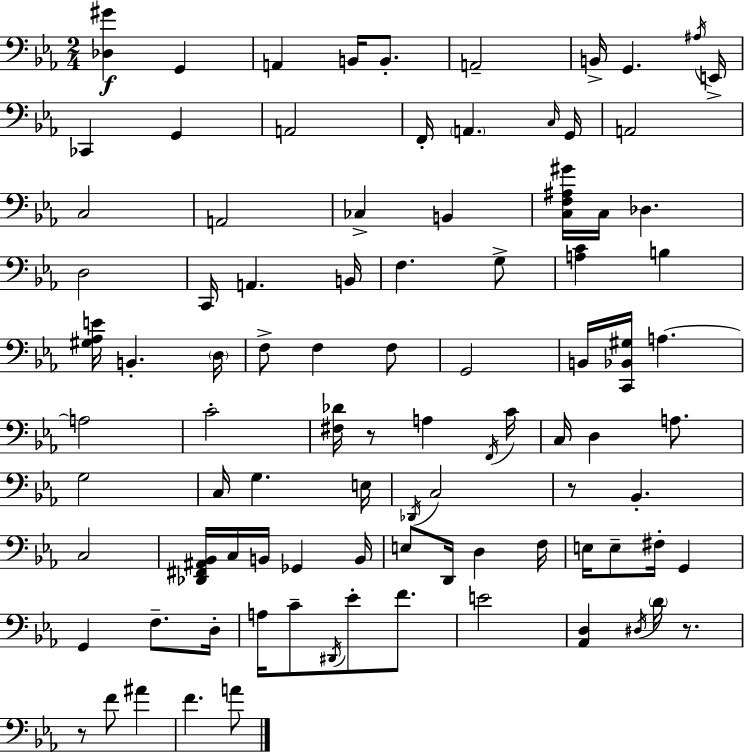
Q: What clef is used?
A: bass